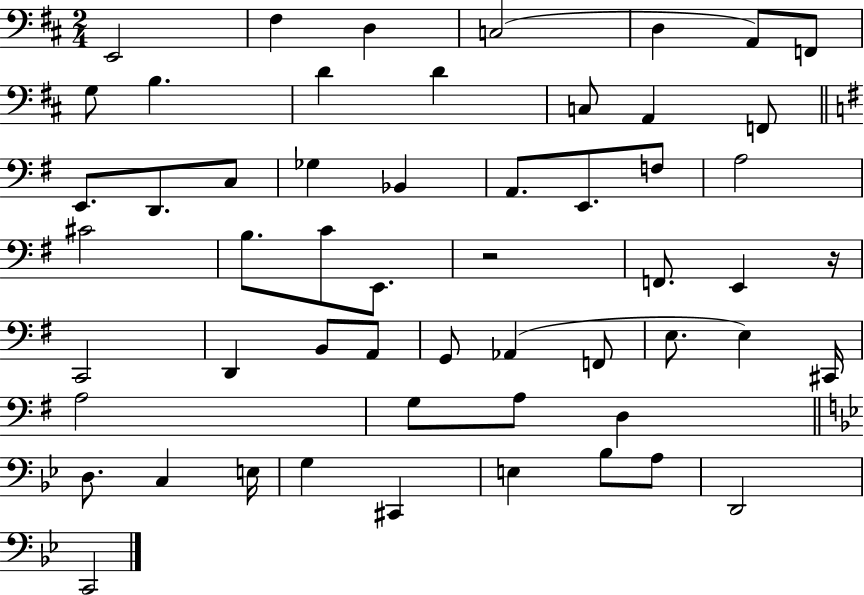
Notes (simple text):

E2/h F#3/q D3/q C3/h D3/q A2/e F2/e G3/e B3/q. D4/q D4/q C3/e A2/q F2/e E2/e. D2/e. C3/e Gb3/q Bb2/q A2/e. E2/e. F3/e A3/h C#4/h B3/e. C4/e E2/e. R/h F2/e. E2/q R/s C2/h D2/q B2/e A2/e G2/e Ab2/q F2/e E3/e. E3/q C#2/s A3/h G3/e A3/e D3/q D3/e. C3/q E3/s G3/q C#2/q E3/q Bb3/e A3/e D2/h C2/h